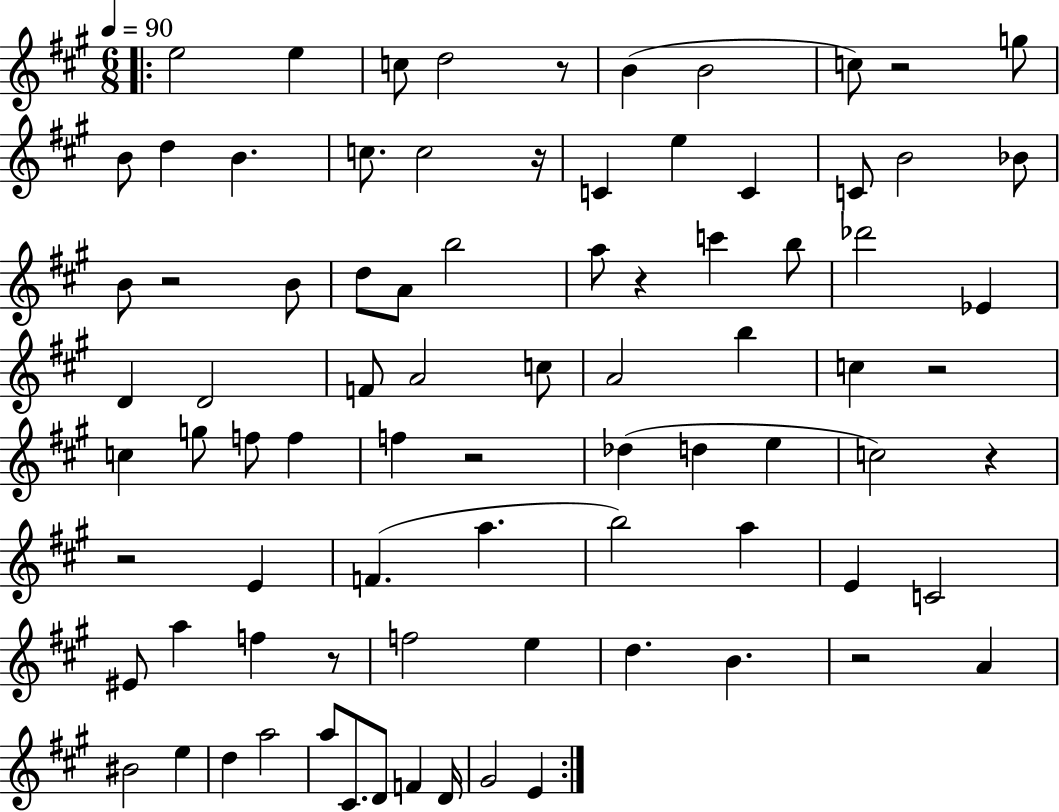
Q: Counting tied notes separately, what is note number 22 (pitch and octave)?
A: D5